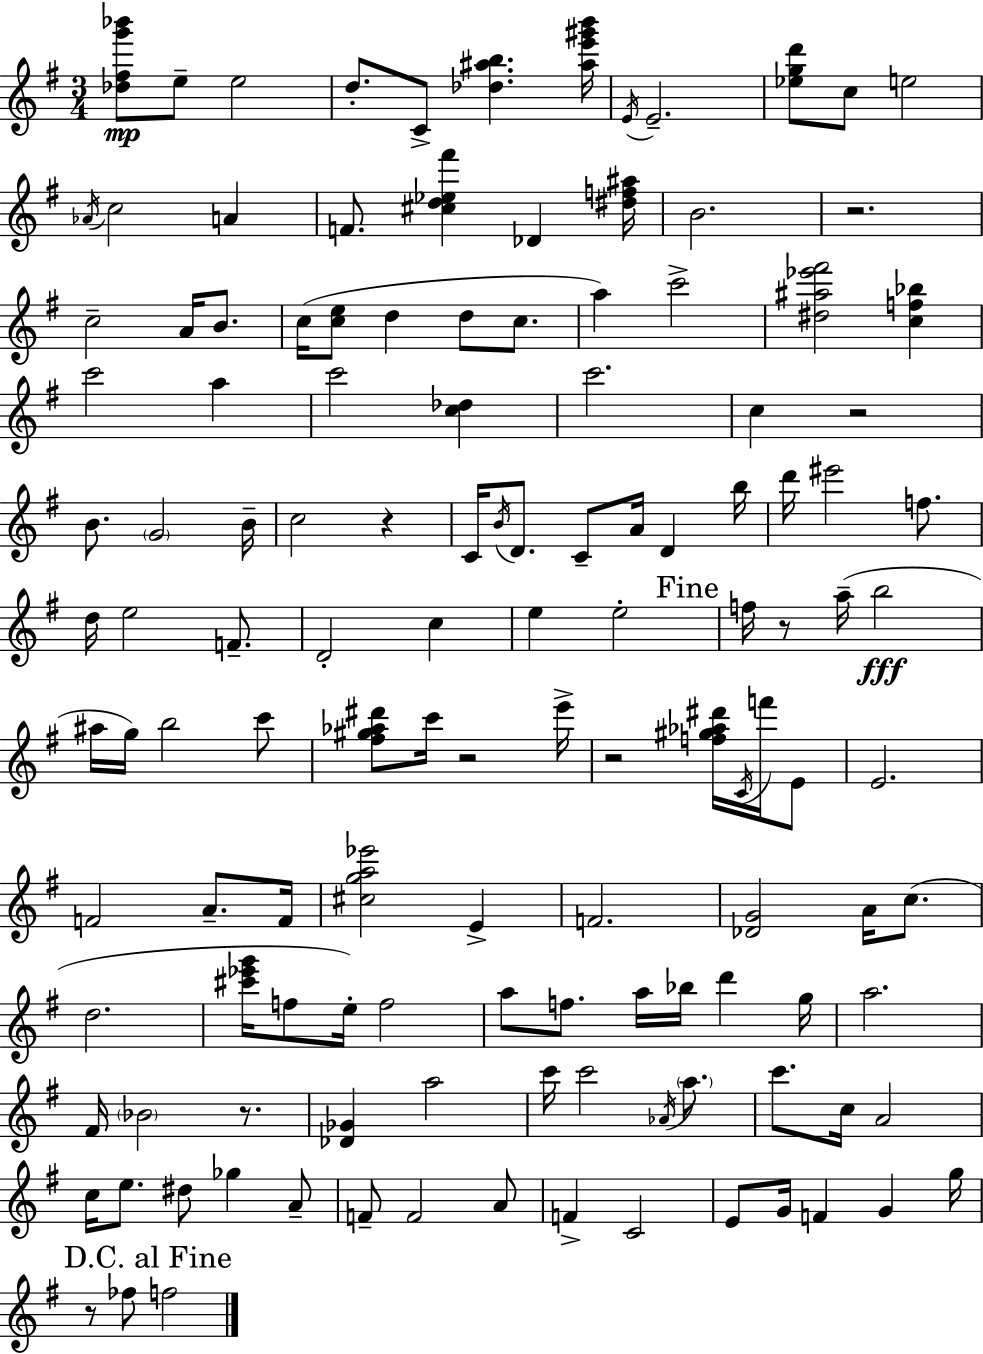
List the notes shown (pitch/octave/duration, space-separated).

[Db5,F#5,G6,Bb6]/e E5/e E5/h D5/e. C4/e [Db5,A#5,B5]/q. [A#5,E6,G#6,B6]/s {E4/s} E4/h. [Eb5,G5,D6]/e C5/e E5/h {Ab4/s} C5/h A4/q F4/e. [C#5,D5,Eb5,F#6]/q Db4/q [D#5,F5,A#5]/s B4/h. R/h. C5/h A4/s B4/e. C5/s [C5,E5]/e D5/q D5/e C5/e. A5/q C6/h [D#5,A#5,Eb6,F#6]/h [C5,F5,Bb5]/q C6/h A5/q C6/h [C5,Db5]/q C6/h. C5/q R/h B4/e. G4/h B4/s C5/h R/q C4/s {B4/s} D4/e. C4/e A4/s D4/q B5/s D6/s E#6/h F5/e. D5/s E5/h F4/e. D4/h C5/q E5/q E5/h F5/s R/e A5/s B5/h A#5/s G5/s B5/h C6/e [F#5,G#5,Ab5,D#6]/e C6/s R/h E6/s R/h [F5,G#5,Ab5,D#6]/s {C4/s} F6/s E4/e E4/h. F4/h A4/e. F4/s [C#5,G5,A5,Eb6]/h E4/q F4/h. [Db4,G4]/h A4/s C5/e. D5/h. [C#6,Eb6,G6]/s F5/e E5/s F5/h A5/e F5/e. A5/s Bb5/s D6/q G5/s A5/h. F#4/s Bb4/h R/e. [Db4,Gb4]/q A5/h C6/s C6/h {Ab4/s} A5/e. C6/e. C5/s A4/h C5/s E5/e. D#5/e Gb5/q A4/e F4/e F4/h A4/e F4/q C4/h E4/e G4/s F4/q G4/q G5/s R/e Fb5/e F5/h